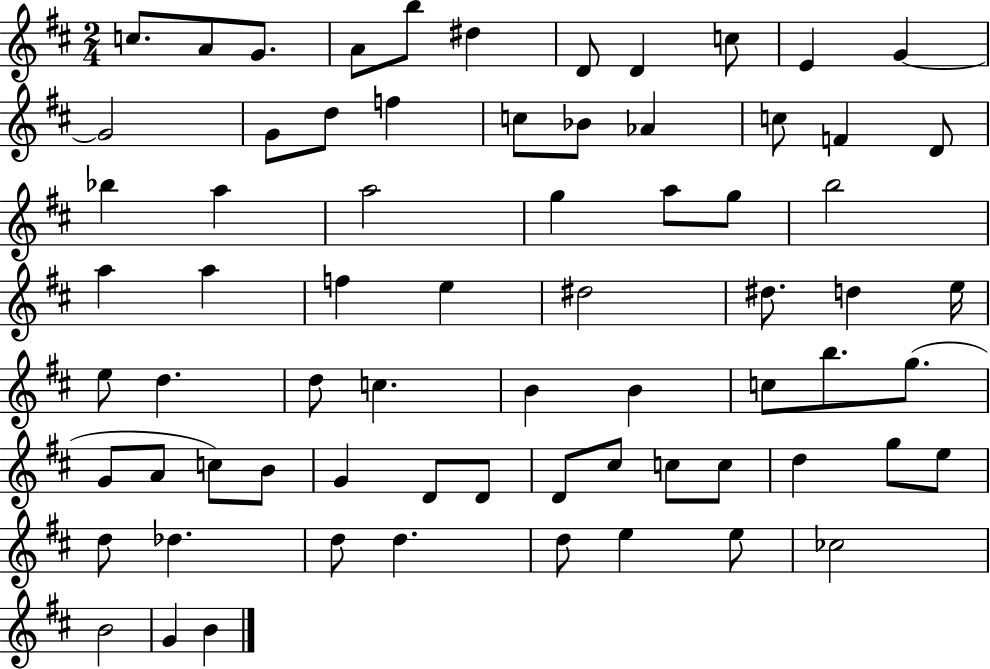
C5/e. A4/e G4/e. A4/e B5/e D#5/q D4/e D4/q C5/e E4/q G4/q G4/h G4/e D5/e F5/q C5/e Bb4/e Ab4/q C5/e F4/q D4/e Bb5/q A5/q A5/h G5/q A5/e G5/e B5/h A5/q A5/q F5/q E5/q D#5/h D#5/e. D5/q E5/s E5/e D5/q. D5/e C5/q. B4/q B4/q C5/e B5/e. G5/e. G4/e A4/e C5/e B4/e G4/q D4/e D4/e D4/e C#5/e C5/e C5/e D5/q G5/e E5/e D5/e Db5/q. D5/e D5/q. D5/e E5/q E5/e Cb5/h B4/h G4/q B4/q